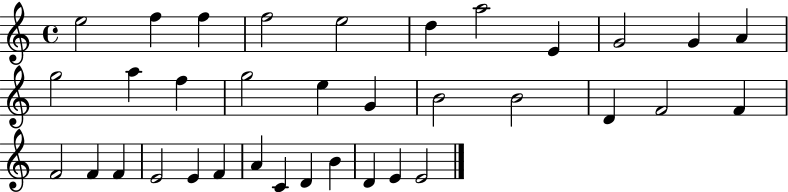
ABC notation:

X:1
T:
M:C
L:1/8
K:C
e4 f2 f2 | f4 e4 | d2 a4 E2 | G4 G2 A2 |
g4 a2 f2 | g4 e2 G2 | B4 B4 | D2 F4 F2 |
F4 F2 F2 | E4 E2 F2 | A2 C2 D2 B2 | D2 E2 E4 |]